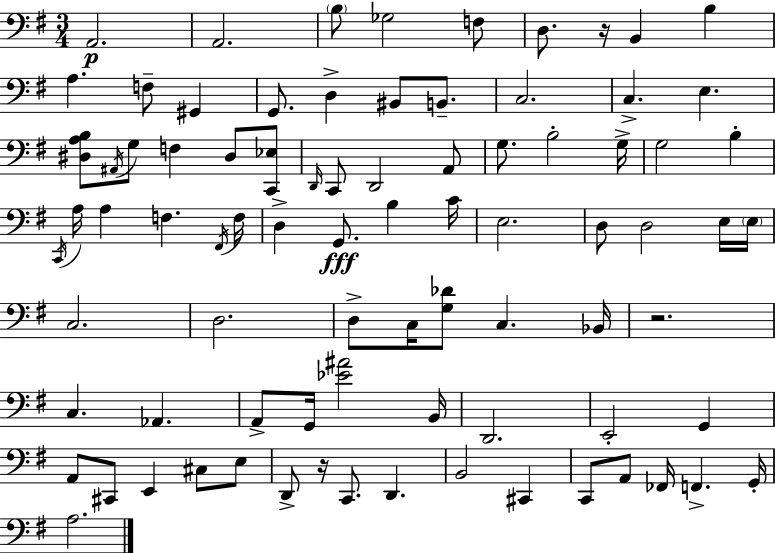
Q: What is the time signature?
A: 3/4